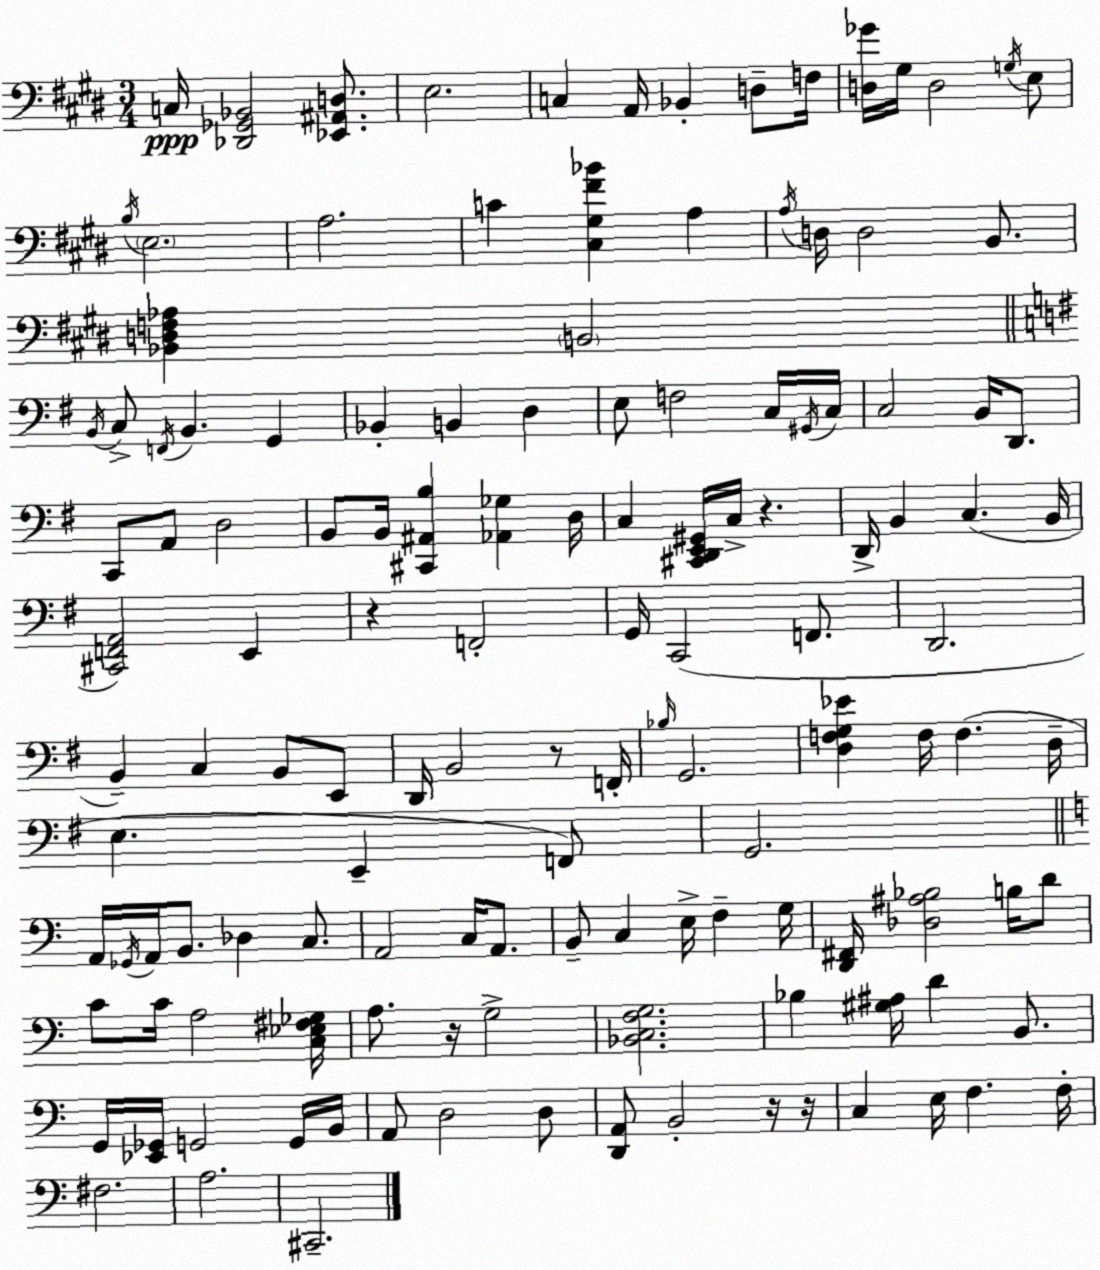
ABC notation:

X:1
T:
M:3/4
L:1/8
K:E clef=bass
!ppp!=C,/2 [_D,,_G,,_B,,]4 [_E,,^A,,=D,]3/2 | E,6 | =C,2 A,,/2 ._B,,2 !tenuto!=D, =F,/2 | [=D,_G]/2 ^G,/2 =D,4 {/=G,/2} E, |
{/B,/2} E,6 | A,6 | =C2 [^C,G,F_B]2 A,2 | {/A,/2} =D,/2 =D,4 B,,3/2 |
[_B,,=D,=F,_A,]2 =B,,4 ||
K:Em clef=bass
{/B,,/2} !accent!C, {/=F,,/2} B,,3 G,,2 | ._B,,2 =B,,2 D,2 | E, =F,4 C,/2 {/^G,,/2} C,/2 | C,4 B,,/2 D,,3/2 |
C,, A,, D,4 | B,, B,,/2 [^C,,^A,,B,]2 [_A,,_G,]2 D,/2 | C,2 [^C,,D,,E,,^G,,]/2 !accent!=C,/2 z3 | !accent!D,,/2 B,,2 (C,3 B,,/2 |
[^C,,=F,,A,,]4) E,,2 | z2 .=F,,4 | G,,/2 (C,,4 =F,,3/2 | D,,6 |
!tenuto!B,,2) C,2 B,, E,, | D,,/2 B,,4 z .=F,,/2 | {_B,/2} G,,6 | [D,=F,G,_E]2 =F,/2 (=F,3 !tenuto!D,/2 |
E,3 !tenuto!E,,2 =F,,) | G,,6 ||
K:C clef=bass
A,,/2 {/_G,,/2} A,,/2 B,,3/2 _D,2 C,3/2 | A,,4 C,/2 A,,3/2 | !tenuto!B,, C,2 !accent!E,/2 !tenuto!F,2 G,/2 | [D,,^F,,]/2 [_D,^A,_B,]4 =B,/2 =D |
C C/2 A,4 [C,_E,^F,_G,]/2 | A,3/2 z/2 !accent!G,4 | [_B,,C,F,G,]6 | _B,2 [^G,^A,]/2 D2 =B,,3/2 |
G,,/2 [_E,,_G,,]/2 =G,,4 =G,,/2 B,,/2 | A,, D,4 D, | [D,,A,,] .B,,4 z/2 z/2 | C,2 E,/2 F,3 .F,/2 |
^F,6 | A,6 | !tenuto!^C,,6 |]